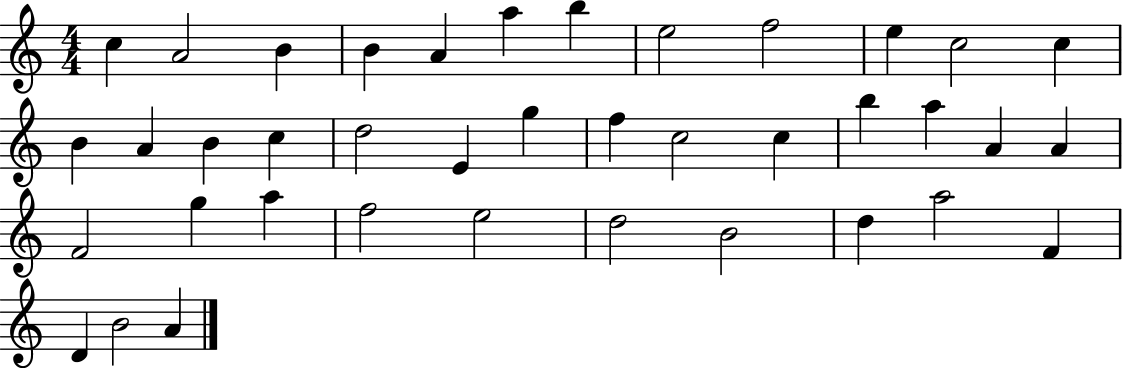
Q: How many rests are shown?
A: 0